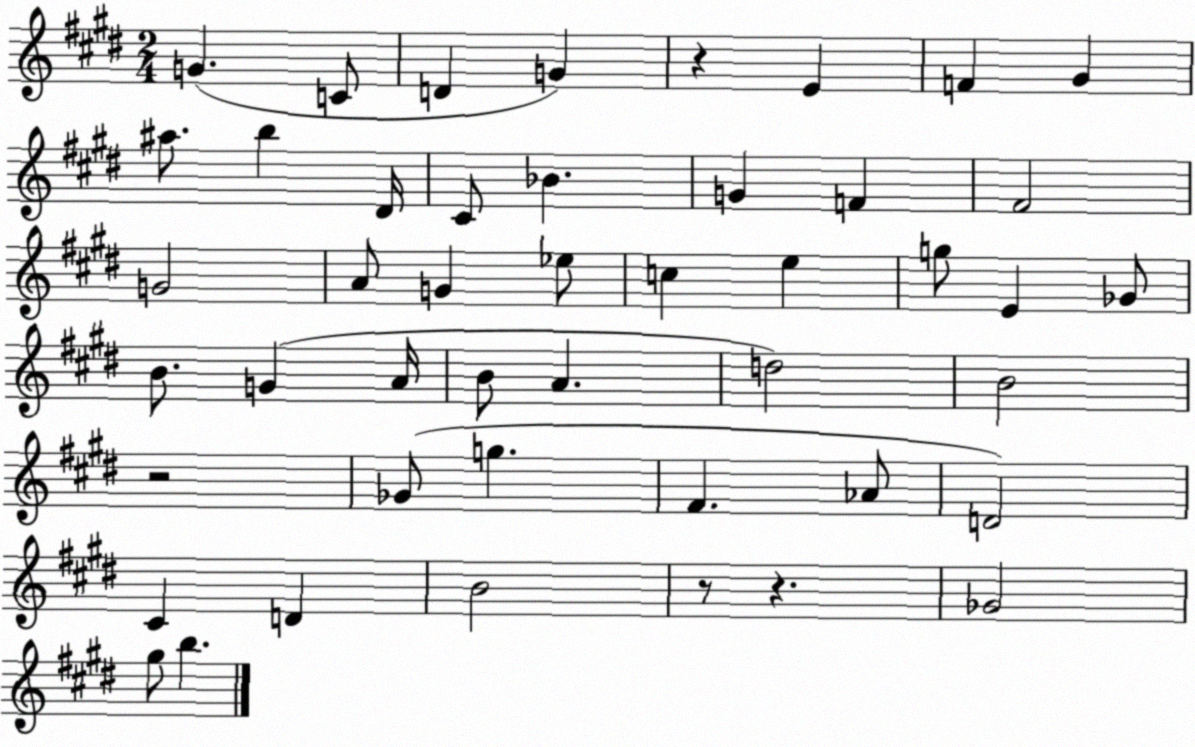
X:1
T:
M:2/4
L:1/8
K:E
(=G3 =C | =D2 =G2) | z2 E2 | =F2 G2 |
^a3/2 b2 D/2 | C _B3 | =G2 =F2 | F4 |
=G4 | A =G2 _e | =c2 e2 | =g E2 _G |
B3/2 (=G2 A/2 | B A3 | =d4) | B4 |
z4 | (_G =g3 | F3 _A | =D4) |
C2 =D2 | B4 | z z3 | _G4 |
g b3 |]